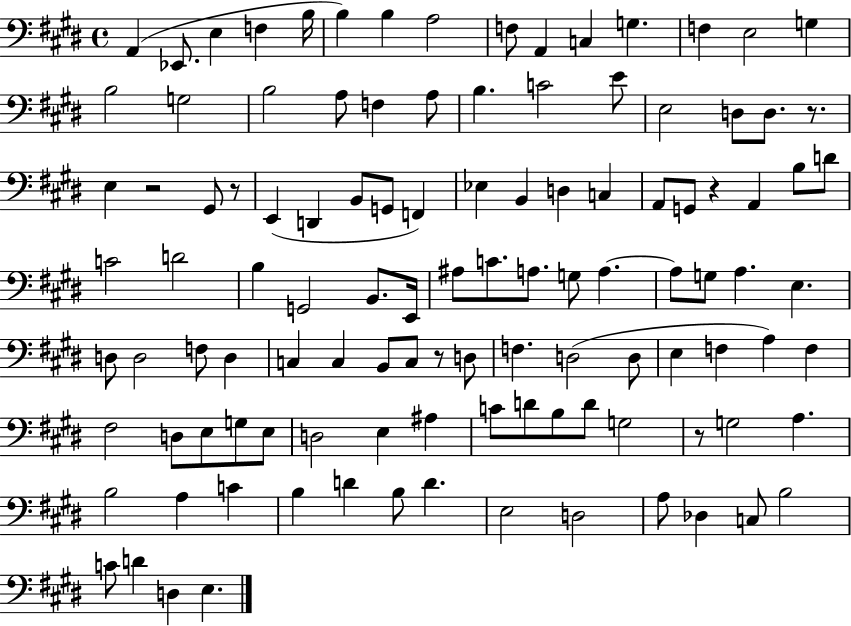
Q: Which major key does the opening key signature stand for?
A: E major